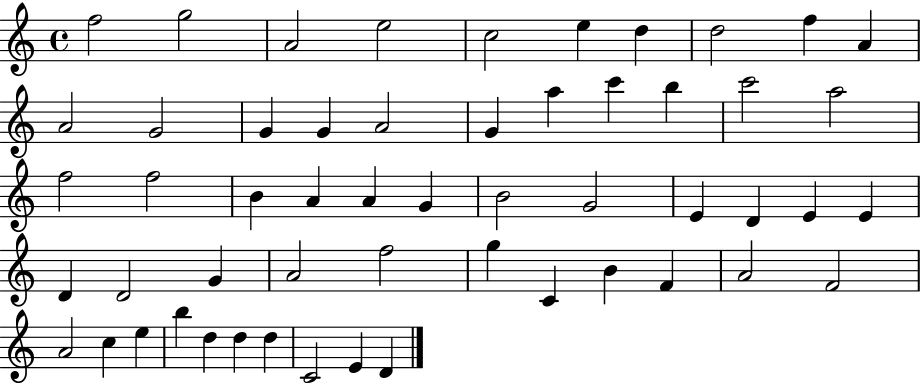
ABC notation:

X:1
T:
M:C
L:1/8
K:C
f4 g4 | A4 e4 | c4 e2 d2 | d4 f2 A2 |
A4 G4 | G2 G2 A4 | G2 a2 c'2 b2 | c'4 a4 |
f4 f4 | B2 A2 A2 G2 | B4 G4 | E2 D2 E2 E2 |
D2 D4 G2 | A4 f4 | g2 C2 B2 F2 | A4 F4 |
A4 c2 e2 | b2 d2 d2 d2 | C4 E2 D2 |]